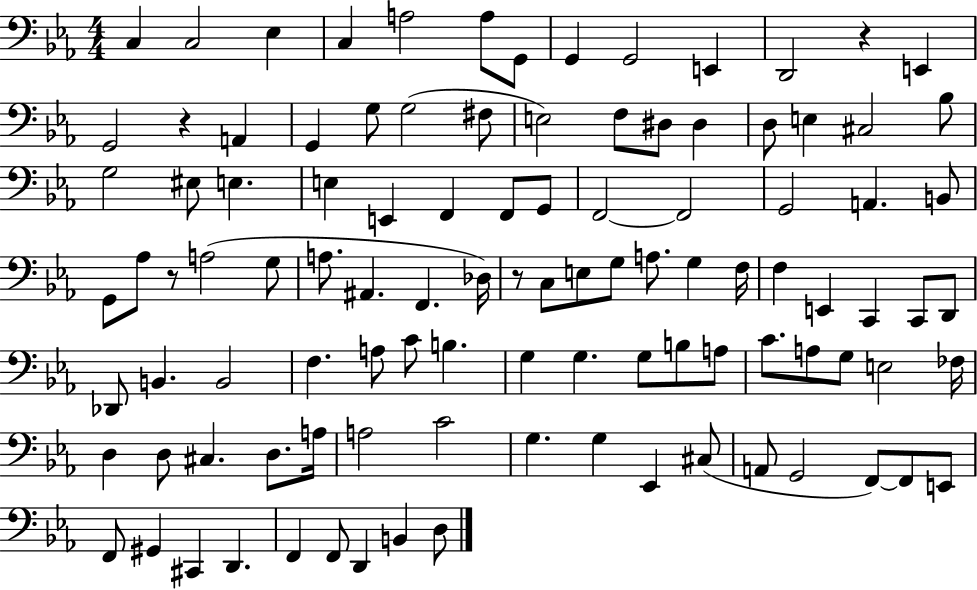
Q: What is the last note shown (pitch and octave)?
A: D3